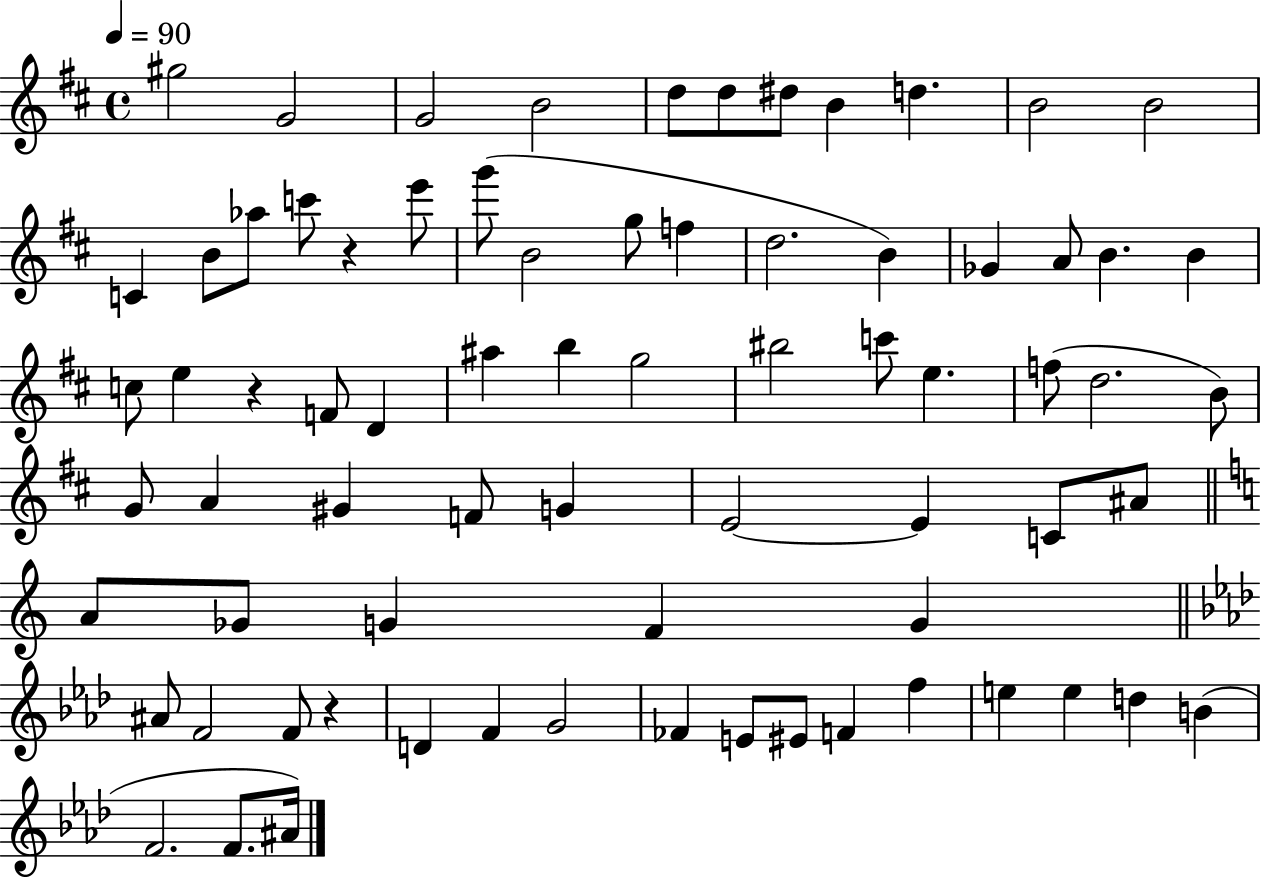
{
  \clef treble
  \time 4/4
  \defaultTimeSignature
  \key d \major
  \tempo 4 = 90
  gis''2 g'2 | g'2 b'2 | d''8 d''8 dis''8 b'4 d''4. | b'2 b'2 | \break c'4 b'8 aes''8 c'''8 r4 e'''8 | g'''8( b'2 g''8 f''4 | d''2. b'4) | ges'4 a'8 b'4. b'4 | \break c''8 e''4 r4 f'8 d'4 | ais''4 b''4 g''2 | bis''2 c'''8 e''4. | f''8( d''2. b'8) | \break g'8 a'4 gis'4 f'8 g'4 | e'2~ e'4 c'8 ais'8 | \bar "||" \break \key c \major a'8 ges'8 g'4 f'4 g'4 | \bar "||" \break \key aes \major ais'8 f'2 f'8 r4 | d'4 f'4 g'2 | fes'4 e'8 eis'8 f'4 f''4 | e''4 e''4 d''4 b'4( | \break f'2. f'8. ais'16) | \bar "|."
}